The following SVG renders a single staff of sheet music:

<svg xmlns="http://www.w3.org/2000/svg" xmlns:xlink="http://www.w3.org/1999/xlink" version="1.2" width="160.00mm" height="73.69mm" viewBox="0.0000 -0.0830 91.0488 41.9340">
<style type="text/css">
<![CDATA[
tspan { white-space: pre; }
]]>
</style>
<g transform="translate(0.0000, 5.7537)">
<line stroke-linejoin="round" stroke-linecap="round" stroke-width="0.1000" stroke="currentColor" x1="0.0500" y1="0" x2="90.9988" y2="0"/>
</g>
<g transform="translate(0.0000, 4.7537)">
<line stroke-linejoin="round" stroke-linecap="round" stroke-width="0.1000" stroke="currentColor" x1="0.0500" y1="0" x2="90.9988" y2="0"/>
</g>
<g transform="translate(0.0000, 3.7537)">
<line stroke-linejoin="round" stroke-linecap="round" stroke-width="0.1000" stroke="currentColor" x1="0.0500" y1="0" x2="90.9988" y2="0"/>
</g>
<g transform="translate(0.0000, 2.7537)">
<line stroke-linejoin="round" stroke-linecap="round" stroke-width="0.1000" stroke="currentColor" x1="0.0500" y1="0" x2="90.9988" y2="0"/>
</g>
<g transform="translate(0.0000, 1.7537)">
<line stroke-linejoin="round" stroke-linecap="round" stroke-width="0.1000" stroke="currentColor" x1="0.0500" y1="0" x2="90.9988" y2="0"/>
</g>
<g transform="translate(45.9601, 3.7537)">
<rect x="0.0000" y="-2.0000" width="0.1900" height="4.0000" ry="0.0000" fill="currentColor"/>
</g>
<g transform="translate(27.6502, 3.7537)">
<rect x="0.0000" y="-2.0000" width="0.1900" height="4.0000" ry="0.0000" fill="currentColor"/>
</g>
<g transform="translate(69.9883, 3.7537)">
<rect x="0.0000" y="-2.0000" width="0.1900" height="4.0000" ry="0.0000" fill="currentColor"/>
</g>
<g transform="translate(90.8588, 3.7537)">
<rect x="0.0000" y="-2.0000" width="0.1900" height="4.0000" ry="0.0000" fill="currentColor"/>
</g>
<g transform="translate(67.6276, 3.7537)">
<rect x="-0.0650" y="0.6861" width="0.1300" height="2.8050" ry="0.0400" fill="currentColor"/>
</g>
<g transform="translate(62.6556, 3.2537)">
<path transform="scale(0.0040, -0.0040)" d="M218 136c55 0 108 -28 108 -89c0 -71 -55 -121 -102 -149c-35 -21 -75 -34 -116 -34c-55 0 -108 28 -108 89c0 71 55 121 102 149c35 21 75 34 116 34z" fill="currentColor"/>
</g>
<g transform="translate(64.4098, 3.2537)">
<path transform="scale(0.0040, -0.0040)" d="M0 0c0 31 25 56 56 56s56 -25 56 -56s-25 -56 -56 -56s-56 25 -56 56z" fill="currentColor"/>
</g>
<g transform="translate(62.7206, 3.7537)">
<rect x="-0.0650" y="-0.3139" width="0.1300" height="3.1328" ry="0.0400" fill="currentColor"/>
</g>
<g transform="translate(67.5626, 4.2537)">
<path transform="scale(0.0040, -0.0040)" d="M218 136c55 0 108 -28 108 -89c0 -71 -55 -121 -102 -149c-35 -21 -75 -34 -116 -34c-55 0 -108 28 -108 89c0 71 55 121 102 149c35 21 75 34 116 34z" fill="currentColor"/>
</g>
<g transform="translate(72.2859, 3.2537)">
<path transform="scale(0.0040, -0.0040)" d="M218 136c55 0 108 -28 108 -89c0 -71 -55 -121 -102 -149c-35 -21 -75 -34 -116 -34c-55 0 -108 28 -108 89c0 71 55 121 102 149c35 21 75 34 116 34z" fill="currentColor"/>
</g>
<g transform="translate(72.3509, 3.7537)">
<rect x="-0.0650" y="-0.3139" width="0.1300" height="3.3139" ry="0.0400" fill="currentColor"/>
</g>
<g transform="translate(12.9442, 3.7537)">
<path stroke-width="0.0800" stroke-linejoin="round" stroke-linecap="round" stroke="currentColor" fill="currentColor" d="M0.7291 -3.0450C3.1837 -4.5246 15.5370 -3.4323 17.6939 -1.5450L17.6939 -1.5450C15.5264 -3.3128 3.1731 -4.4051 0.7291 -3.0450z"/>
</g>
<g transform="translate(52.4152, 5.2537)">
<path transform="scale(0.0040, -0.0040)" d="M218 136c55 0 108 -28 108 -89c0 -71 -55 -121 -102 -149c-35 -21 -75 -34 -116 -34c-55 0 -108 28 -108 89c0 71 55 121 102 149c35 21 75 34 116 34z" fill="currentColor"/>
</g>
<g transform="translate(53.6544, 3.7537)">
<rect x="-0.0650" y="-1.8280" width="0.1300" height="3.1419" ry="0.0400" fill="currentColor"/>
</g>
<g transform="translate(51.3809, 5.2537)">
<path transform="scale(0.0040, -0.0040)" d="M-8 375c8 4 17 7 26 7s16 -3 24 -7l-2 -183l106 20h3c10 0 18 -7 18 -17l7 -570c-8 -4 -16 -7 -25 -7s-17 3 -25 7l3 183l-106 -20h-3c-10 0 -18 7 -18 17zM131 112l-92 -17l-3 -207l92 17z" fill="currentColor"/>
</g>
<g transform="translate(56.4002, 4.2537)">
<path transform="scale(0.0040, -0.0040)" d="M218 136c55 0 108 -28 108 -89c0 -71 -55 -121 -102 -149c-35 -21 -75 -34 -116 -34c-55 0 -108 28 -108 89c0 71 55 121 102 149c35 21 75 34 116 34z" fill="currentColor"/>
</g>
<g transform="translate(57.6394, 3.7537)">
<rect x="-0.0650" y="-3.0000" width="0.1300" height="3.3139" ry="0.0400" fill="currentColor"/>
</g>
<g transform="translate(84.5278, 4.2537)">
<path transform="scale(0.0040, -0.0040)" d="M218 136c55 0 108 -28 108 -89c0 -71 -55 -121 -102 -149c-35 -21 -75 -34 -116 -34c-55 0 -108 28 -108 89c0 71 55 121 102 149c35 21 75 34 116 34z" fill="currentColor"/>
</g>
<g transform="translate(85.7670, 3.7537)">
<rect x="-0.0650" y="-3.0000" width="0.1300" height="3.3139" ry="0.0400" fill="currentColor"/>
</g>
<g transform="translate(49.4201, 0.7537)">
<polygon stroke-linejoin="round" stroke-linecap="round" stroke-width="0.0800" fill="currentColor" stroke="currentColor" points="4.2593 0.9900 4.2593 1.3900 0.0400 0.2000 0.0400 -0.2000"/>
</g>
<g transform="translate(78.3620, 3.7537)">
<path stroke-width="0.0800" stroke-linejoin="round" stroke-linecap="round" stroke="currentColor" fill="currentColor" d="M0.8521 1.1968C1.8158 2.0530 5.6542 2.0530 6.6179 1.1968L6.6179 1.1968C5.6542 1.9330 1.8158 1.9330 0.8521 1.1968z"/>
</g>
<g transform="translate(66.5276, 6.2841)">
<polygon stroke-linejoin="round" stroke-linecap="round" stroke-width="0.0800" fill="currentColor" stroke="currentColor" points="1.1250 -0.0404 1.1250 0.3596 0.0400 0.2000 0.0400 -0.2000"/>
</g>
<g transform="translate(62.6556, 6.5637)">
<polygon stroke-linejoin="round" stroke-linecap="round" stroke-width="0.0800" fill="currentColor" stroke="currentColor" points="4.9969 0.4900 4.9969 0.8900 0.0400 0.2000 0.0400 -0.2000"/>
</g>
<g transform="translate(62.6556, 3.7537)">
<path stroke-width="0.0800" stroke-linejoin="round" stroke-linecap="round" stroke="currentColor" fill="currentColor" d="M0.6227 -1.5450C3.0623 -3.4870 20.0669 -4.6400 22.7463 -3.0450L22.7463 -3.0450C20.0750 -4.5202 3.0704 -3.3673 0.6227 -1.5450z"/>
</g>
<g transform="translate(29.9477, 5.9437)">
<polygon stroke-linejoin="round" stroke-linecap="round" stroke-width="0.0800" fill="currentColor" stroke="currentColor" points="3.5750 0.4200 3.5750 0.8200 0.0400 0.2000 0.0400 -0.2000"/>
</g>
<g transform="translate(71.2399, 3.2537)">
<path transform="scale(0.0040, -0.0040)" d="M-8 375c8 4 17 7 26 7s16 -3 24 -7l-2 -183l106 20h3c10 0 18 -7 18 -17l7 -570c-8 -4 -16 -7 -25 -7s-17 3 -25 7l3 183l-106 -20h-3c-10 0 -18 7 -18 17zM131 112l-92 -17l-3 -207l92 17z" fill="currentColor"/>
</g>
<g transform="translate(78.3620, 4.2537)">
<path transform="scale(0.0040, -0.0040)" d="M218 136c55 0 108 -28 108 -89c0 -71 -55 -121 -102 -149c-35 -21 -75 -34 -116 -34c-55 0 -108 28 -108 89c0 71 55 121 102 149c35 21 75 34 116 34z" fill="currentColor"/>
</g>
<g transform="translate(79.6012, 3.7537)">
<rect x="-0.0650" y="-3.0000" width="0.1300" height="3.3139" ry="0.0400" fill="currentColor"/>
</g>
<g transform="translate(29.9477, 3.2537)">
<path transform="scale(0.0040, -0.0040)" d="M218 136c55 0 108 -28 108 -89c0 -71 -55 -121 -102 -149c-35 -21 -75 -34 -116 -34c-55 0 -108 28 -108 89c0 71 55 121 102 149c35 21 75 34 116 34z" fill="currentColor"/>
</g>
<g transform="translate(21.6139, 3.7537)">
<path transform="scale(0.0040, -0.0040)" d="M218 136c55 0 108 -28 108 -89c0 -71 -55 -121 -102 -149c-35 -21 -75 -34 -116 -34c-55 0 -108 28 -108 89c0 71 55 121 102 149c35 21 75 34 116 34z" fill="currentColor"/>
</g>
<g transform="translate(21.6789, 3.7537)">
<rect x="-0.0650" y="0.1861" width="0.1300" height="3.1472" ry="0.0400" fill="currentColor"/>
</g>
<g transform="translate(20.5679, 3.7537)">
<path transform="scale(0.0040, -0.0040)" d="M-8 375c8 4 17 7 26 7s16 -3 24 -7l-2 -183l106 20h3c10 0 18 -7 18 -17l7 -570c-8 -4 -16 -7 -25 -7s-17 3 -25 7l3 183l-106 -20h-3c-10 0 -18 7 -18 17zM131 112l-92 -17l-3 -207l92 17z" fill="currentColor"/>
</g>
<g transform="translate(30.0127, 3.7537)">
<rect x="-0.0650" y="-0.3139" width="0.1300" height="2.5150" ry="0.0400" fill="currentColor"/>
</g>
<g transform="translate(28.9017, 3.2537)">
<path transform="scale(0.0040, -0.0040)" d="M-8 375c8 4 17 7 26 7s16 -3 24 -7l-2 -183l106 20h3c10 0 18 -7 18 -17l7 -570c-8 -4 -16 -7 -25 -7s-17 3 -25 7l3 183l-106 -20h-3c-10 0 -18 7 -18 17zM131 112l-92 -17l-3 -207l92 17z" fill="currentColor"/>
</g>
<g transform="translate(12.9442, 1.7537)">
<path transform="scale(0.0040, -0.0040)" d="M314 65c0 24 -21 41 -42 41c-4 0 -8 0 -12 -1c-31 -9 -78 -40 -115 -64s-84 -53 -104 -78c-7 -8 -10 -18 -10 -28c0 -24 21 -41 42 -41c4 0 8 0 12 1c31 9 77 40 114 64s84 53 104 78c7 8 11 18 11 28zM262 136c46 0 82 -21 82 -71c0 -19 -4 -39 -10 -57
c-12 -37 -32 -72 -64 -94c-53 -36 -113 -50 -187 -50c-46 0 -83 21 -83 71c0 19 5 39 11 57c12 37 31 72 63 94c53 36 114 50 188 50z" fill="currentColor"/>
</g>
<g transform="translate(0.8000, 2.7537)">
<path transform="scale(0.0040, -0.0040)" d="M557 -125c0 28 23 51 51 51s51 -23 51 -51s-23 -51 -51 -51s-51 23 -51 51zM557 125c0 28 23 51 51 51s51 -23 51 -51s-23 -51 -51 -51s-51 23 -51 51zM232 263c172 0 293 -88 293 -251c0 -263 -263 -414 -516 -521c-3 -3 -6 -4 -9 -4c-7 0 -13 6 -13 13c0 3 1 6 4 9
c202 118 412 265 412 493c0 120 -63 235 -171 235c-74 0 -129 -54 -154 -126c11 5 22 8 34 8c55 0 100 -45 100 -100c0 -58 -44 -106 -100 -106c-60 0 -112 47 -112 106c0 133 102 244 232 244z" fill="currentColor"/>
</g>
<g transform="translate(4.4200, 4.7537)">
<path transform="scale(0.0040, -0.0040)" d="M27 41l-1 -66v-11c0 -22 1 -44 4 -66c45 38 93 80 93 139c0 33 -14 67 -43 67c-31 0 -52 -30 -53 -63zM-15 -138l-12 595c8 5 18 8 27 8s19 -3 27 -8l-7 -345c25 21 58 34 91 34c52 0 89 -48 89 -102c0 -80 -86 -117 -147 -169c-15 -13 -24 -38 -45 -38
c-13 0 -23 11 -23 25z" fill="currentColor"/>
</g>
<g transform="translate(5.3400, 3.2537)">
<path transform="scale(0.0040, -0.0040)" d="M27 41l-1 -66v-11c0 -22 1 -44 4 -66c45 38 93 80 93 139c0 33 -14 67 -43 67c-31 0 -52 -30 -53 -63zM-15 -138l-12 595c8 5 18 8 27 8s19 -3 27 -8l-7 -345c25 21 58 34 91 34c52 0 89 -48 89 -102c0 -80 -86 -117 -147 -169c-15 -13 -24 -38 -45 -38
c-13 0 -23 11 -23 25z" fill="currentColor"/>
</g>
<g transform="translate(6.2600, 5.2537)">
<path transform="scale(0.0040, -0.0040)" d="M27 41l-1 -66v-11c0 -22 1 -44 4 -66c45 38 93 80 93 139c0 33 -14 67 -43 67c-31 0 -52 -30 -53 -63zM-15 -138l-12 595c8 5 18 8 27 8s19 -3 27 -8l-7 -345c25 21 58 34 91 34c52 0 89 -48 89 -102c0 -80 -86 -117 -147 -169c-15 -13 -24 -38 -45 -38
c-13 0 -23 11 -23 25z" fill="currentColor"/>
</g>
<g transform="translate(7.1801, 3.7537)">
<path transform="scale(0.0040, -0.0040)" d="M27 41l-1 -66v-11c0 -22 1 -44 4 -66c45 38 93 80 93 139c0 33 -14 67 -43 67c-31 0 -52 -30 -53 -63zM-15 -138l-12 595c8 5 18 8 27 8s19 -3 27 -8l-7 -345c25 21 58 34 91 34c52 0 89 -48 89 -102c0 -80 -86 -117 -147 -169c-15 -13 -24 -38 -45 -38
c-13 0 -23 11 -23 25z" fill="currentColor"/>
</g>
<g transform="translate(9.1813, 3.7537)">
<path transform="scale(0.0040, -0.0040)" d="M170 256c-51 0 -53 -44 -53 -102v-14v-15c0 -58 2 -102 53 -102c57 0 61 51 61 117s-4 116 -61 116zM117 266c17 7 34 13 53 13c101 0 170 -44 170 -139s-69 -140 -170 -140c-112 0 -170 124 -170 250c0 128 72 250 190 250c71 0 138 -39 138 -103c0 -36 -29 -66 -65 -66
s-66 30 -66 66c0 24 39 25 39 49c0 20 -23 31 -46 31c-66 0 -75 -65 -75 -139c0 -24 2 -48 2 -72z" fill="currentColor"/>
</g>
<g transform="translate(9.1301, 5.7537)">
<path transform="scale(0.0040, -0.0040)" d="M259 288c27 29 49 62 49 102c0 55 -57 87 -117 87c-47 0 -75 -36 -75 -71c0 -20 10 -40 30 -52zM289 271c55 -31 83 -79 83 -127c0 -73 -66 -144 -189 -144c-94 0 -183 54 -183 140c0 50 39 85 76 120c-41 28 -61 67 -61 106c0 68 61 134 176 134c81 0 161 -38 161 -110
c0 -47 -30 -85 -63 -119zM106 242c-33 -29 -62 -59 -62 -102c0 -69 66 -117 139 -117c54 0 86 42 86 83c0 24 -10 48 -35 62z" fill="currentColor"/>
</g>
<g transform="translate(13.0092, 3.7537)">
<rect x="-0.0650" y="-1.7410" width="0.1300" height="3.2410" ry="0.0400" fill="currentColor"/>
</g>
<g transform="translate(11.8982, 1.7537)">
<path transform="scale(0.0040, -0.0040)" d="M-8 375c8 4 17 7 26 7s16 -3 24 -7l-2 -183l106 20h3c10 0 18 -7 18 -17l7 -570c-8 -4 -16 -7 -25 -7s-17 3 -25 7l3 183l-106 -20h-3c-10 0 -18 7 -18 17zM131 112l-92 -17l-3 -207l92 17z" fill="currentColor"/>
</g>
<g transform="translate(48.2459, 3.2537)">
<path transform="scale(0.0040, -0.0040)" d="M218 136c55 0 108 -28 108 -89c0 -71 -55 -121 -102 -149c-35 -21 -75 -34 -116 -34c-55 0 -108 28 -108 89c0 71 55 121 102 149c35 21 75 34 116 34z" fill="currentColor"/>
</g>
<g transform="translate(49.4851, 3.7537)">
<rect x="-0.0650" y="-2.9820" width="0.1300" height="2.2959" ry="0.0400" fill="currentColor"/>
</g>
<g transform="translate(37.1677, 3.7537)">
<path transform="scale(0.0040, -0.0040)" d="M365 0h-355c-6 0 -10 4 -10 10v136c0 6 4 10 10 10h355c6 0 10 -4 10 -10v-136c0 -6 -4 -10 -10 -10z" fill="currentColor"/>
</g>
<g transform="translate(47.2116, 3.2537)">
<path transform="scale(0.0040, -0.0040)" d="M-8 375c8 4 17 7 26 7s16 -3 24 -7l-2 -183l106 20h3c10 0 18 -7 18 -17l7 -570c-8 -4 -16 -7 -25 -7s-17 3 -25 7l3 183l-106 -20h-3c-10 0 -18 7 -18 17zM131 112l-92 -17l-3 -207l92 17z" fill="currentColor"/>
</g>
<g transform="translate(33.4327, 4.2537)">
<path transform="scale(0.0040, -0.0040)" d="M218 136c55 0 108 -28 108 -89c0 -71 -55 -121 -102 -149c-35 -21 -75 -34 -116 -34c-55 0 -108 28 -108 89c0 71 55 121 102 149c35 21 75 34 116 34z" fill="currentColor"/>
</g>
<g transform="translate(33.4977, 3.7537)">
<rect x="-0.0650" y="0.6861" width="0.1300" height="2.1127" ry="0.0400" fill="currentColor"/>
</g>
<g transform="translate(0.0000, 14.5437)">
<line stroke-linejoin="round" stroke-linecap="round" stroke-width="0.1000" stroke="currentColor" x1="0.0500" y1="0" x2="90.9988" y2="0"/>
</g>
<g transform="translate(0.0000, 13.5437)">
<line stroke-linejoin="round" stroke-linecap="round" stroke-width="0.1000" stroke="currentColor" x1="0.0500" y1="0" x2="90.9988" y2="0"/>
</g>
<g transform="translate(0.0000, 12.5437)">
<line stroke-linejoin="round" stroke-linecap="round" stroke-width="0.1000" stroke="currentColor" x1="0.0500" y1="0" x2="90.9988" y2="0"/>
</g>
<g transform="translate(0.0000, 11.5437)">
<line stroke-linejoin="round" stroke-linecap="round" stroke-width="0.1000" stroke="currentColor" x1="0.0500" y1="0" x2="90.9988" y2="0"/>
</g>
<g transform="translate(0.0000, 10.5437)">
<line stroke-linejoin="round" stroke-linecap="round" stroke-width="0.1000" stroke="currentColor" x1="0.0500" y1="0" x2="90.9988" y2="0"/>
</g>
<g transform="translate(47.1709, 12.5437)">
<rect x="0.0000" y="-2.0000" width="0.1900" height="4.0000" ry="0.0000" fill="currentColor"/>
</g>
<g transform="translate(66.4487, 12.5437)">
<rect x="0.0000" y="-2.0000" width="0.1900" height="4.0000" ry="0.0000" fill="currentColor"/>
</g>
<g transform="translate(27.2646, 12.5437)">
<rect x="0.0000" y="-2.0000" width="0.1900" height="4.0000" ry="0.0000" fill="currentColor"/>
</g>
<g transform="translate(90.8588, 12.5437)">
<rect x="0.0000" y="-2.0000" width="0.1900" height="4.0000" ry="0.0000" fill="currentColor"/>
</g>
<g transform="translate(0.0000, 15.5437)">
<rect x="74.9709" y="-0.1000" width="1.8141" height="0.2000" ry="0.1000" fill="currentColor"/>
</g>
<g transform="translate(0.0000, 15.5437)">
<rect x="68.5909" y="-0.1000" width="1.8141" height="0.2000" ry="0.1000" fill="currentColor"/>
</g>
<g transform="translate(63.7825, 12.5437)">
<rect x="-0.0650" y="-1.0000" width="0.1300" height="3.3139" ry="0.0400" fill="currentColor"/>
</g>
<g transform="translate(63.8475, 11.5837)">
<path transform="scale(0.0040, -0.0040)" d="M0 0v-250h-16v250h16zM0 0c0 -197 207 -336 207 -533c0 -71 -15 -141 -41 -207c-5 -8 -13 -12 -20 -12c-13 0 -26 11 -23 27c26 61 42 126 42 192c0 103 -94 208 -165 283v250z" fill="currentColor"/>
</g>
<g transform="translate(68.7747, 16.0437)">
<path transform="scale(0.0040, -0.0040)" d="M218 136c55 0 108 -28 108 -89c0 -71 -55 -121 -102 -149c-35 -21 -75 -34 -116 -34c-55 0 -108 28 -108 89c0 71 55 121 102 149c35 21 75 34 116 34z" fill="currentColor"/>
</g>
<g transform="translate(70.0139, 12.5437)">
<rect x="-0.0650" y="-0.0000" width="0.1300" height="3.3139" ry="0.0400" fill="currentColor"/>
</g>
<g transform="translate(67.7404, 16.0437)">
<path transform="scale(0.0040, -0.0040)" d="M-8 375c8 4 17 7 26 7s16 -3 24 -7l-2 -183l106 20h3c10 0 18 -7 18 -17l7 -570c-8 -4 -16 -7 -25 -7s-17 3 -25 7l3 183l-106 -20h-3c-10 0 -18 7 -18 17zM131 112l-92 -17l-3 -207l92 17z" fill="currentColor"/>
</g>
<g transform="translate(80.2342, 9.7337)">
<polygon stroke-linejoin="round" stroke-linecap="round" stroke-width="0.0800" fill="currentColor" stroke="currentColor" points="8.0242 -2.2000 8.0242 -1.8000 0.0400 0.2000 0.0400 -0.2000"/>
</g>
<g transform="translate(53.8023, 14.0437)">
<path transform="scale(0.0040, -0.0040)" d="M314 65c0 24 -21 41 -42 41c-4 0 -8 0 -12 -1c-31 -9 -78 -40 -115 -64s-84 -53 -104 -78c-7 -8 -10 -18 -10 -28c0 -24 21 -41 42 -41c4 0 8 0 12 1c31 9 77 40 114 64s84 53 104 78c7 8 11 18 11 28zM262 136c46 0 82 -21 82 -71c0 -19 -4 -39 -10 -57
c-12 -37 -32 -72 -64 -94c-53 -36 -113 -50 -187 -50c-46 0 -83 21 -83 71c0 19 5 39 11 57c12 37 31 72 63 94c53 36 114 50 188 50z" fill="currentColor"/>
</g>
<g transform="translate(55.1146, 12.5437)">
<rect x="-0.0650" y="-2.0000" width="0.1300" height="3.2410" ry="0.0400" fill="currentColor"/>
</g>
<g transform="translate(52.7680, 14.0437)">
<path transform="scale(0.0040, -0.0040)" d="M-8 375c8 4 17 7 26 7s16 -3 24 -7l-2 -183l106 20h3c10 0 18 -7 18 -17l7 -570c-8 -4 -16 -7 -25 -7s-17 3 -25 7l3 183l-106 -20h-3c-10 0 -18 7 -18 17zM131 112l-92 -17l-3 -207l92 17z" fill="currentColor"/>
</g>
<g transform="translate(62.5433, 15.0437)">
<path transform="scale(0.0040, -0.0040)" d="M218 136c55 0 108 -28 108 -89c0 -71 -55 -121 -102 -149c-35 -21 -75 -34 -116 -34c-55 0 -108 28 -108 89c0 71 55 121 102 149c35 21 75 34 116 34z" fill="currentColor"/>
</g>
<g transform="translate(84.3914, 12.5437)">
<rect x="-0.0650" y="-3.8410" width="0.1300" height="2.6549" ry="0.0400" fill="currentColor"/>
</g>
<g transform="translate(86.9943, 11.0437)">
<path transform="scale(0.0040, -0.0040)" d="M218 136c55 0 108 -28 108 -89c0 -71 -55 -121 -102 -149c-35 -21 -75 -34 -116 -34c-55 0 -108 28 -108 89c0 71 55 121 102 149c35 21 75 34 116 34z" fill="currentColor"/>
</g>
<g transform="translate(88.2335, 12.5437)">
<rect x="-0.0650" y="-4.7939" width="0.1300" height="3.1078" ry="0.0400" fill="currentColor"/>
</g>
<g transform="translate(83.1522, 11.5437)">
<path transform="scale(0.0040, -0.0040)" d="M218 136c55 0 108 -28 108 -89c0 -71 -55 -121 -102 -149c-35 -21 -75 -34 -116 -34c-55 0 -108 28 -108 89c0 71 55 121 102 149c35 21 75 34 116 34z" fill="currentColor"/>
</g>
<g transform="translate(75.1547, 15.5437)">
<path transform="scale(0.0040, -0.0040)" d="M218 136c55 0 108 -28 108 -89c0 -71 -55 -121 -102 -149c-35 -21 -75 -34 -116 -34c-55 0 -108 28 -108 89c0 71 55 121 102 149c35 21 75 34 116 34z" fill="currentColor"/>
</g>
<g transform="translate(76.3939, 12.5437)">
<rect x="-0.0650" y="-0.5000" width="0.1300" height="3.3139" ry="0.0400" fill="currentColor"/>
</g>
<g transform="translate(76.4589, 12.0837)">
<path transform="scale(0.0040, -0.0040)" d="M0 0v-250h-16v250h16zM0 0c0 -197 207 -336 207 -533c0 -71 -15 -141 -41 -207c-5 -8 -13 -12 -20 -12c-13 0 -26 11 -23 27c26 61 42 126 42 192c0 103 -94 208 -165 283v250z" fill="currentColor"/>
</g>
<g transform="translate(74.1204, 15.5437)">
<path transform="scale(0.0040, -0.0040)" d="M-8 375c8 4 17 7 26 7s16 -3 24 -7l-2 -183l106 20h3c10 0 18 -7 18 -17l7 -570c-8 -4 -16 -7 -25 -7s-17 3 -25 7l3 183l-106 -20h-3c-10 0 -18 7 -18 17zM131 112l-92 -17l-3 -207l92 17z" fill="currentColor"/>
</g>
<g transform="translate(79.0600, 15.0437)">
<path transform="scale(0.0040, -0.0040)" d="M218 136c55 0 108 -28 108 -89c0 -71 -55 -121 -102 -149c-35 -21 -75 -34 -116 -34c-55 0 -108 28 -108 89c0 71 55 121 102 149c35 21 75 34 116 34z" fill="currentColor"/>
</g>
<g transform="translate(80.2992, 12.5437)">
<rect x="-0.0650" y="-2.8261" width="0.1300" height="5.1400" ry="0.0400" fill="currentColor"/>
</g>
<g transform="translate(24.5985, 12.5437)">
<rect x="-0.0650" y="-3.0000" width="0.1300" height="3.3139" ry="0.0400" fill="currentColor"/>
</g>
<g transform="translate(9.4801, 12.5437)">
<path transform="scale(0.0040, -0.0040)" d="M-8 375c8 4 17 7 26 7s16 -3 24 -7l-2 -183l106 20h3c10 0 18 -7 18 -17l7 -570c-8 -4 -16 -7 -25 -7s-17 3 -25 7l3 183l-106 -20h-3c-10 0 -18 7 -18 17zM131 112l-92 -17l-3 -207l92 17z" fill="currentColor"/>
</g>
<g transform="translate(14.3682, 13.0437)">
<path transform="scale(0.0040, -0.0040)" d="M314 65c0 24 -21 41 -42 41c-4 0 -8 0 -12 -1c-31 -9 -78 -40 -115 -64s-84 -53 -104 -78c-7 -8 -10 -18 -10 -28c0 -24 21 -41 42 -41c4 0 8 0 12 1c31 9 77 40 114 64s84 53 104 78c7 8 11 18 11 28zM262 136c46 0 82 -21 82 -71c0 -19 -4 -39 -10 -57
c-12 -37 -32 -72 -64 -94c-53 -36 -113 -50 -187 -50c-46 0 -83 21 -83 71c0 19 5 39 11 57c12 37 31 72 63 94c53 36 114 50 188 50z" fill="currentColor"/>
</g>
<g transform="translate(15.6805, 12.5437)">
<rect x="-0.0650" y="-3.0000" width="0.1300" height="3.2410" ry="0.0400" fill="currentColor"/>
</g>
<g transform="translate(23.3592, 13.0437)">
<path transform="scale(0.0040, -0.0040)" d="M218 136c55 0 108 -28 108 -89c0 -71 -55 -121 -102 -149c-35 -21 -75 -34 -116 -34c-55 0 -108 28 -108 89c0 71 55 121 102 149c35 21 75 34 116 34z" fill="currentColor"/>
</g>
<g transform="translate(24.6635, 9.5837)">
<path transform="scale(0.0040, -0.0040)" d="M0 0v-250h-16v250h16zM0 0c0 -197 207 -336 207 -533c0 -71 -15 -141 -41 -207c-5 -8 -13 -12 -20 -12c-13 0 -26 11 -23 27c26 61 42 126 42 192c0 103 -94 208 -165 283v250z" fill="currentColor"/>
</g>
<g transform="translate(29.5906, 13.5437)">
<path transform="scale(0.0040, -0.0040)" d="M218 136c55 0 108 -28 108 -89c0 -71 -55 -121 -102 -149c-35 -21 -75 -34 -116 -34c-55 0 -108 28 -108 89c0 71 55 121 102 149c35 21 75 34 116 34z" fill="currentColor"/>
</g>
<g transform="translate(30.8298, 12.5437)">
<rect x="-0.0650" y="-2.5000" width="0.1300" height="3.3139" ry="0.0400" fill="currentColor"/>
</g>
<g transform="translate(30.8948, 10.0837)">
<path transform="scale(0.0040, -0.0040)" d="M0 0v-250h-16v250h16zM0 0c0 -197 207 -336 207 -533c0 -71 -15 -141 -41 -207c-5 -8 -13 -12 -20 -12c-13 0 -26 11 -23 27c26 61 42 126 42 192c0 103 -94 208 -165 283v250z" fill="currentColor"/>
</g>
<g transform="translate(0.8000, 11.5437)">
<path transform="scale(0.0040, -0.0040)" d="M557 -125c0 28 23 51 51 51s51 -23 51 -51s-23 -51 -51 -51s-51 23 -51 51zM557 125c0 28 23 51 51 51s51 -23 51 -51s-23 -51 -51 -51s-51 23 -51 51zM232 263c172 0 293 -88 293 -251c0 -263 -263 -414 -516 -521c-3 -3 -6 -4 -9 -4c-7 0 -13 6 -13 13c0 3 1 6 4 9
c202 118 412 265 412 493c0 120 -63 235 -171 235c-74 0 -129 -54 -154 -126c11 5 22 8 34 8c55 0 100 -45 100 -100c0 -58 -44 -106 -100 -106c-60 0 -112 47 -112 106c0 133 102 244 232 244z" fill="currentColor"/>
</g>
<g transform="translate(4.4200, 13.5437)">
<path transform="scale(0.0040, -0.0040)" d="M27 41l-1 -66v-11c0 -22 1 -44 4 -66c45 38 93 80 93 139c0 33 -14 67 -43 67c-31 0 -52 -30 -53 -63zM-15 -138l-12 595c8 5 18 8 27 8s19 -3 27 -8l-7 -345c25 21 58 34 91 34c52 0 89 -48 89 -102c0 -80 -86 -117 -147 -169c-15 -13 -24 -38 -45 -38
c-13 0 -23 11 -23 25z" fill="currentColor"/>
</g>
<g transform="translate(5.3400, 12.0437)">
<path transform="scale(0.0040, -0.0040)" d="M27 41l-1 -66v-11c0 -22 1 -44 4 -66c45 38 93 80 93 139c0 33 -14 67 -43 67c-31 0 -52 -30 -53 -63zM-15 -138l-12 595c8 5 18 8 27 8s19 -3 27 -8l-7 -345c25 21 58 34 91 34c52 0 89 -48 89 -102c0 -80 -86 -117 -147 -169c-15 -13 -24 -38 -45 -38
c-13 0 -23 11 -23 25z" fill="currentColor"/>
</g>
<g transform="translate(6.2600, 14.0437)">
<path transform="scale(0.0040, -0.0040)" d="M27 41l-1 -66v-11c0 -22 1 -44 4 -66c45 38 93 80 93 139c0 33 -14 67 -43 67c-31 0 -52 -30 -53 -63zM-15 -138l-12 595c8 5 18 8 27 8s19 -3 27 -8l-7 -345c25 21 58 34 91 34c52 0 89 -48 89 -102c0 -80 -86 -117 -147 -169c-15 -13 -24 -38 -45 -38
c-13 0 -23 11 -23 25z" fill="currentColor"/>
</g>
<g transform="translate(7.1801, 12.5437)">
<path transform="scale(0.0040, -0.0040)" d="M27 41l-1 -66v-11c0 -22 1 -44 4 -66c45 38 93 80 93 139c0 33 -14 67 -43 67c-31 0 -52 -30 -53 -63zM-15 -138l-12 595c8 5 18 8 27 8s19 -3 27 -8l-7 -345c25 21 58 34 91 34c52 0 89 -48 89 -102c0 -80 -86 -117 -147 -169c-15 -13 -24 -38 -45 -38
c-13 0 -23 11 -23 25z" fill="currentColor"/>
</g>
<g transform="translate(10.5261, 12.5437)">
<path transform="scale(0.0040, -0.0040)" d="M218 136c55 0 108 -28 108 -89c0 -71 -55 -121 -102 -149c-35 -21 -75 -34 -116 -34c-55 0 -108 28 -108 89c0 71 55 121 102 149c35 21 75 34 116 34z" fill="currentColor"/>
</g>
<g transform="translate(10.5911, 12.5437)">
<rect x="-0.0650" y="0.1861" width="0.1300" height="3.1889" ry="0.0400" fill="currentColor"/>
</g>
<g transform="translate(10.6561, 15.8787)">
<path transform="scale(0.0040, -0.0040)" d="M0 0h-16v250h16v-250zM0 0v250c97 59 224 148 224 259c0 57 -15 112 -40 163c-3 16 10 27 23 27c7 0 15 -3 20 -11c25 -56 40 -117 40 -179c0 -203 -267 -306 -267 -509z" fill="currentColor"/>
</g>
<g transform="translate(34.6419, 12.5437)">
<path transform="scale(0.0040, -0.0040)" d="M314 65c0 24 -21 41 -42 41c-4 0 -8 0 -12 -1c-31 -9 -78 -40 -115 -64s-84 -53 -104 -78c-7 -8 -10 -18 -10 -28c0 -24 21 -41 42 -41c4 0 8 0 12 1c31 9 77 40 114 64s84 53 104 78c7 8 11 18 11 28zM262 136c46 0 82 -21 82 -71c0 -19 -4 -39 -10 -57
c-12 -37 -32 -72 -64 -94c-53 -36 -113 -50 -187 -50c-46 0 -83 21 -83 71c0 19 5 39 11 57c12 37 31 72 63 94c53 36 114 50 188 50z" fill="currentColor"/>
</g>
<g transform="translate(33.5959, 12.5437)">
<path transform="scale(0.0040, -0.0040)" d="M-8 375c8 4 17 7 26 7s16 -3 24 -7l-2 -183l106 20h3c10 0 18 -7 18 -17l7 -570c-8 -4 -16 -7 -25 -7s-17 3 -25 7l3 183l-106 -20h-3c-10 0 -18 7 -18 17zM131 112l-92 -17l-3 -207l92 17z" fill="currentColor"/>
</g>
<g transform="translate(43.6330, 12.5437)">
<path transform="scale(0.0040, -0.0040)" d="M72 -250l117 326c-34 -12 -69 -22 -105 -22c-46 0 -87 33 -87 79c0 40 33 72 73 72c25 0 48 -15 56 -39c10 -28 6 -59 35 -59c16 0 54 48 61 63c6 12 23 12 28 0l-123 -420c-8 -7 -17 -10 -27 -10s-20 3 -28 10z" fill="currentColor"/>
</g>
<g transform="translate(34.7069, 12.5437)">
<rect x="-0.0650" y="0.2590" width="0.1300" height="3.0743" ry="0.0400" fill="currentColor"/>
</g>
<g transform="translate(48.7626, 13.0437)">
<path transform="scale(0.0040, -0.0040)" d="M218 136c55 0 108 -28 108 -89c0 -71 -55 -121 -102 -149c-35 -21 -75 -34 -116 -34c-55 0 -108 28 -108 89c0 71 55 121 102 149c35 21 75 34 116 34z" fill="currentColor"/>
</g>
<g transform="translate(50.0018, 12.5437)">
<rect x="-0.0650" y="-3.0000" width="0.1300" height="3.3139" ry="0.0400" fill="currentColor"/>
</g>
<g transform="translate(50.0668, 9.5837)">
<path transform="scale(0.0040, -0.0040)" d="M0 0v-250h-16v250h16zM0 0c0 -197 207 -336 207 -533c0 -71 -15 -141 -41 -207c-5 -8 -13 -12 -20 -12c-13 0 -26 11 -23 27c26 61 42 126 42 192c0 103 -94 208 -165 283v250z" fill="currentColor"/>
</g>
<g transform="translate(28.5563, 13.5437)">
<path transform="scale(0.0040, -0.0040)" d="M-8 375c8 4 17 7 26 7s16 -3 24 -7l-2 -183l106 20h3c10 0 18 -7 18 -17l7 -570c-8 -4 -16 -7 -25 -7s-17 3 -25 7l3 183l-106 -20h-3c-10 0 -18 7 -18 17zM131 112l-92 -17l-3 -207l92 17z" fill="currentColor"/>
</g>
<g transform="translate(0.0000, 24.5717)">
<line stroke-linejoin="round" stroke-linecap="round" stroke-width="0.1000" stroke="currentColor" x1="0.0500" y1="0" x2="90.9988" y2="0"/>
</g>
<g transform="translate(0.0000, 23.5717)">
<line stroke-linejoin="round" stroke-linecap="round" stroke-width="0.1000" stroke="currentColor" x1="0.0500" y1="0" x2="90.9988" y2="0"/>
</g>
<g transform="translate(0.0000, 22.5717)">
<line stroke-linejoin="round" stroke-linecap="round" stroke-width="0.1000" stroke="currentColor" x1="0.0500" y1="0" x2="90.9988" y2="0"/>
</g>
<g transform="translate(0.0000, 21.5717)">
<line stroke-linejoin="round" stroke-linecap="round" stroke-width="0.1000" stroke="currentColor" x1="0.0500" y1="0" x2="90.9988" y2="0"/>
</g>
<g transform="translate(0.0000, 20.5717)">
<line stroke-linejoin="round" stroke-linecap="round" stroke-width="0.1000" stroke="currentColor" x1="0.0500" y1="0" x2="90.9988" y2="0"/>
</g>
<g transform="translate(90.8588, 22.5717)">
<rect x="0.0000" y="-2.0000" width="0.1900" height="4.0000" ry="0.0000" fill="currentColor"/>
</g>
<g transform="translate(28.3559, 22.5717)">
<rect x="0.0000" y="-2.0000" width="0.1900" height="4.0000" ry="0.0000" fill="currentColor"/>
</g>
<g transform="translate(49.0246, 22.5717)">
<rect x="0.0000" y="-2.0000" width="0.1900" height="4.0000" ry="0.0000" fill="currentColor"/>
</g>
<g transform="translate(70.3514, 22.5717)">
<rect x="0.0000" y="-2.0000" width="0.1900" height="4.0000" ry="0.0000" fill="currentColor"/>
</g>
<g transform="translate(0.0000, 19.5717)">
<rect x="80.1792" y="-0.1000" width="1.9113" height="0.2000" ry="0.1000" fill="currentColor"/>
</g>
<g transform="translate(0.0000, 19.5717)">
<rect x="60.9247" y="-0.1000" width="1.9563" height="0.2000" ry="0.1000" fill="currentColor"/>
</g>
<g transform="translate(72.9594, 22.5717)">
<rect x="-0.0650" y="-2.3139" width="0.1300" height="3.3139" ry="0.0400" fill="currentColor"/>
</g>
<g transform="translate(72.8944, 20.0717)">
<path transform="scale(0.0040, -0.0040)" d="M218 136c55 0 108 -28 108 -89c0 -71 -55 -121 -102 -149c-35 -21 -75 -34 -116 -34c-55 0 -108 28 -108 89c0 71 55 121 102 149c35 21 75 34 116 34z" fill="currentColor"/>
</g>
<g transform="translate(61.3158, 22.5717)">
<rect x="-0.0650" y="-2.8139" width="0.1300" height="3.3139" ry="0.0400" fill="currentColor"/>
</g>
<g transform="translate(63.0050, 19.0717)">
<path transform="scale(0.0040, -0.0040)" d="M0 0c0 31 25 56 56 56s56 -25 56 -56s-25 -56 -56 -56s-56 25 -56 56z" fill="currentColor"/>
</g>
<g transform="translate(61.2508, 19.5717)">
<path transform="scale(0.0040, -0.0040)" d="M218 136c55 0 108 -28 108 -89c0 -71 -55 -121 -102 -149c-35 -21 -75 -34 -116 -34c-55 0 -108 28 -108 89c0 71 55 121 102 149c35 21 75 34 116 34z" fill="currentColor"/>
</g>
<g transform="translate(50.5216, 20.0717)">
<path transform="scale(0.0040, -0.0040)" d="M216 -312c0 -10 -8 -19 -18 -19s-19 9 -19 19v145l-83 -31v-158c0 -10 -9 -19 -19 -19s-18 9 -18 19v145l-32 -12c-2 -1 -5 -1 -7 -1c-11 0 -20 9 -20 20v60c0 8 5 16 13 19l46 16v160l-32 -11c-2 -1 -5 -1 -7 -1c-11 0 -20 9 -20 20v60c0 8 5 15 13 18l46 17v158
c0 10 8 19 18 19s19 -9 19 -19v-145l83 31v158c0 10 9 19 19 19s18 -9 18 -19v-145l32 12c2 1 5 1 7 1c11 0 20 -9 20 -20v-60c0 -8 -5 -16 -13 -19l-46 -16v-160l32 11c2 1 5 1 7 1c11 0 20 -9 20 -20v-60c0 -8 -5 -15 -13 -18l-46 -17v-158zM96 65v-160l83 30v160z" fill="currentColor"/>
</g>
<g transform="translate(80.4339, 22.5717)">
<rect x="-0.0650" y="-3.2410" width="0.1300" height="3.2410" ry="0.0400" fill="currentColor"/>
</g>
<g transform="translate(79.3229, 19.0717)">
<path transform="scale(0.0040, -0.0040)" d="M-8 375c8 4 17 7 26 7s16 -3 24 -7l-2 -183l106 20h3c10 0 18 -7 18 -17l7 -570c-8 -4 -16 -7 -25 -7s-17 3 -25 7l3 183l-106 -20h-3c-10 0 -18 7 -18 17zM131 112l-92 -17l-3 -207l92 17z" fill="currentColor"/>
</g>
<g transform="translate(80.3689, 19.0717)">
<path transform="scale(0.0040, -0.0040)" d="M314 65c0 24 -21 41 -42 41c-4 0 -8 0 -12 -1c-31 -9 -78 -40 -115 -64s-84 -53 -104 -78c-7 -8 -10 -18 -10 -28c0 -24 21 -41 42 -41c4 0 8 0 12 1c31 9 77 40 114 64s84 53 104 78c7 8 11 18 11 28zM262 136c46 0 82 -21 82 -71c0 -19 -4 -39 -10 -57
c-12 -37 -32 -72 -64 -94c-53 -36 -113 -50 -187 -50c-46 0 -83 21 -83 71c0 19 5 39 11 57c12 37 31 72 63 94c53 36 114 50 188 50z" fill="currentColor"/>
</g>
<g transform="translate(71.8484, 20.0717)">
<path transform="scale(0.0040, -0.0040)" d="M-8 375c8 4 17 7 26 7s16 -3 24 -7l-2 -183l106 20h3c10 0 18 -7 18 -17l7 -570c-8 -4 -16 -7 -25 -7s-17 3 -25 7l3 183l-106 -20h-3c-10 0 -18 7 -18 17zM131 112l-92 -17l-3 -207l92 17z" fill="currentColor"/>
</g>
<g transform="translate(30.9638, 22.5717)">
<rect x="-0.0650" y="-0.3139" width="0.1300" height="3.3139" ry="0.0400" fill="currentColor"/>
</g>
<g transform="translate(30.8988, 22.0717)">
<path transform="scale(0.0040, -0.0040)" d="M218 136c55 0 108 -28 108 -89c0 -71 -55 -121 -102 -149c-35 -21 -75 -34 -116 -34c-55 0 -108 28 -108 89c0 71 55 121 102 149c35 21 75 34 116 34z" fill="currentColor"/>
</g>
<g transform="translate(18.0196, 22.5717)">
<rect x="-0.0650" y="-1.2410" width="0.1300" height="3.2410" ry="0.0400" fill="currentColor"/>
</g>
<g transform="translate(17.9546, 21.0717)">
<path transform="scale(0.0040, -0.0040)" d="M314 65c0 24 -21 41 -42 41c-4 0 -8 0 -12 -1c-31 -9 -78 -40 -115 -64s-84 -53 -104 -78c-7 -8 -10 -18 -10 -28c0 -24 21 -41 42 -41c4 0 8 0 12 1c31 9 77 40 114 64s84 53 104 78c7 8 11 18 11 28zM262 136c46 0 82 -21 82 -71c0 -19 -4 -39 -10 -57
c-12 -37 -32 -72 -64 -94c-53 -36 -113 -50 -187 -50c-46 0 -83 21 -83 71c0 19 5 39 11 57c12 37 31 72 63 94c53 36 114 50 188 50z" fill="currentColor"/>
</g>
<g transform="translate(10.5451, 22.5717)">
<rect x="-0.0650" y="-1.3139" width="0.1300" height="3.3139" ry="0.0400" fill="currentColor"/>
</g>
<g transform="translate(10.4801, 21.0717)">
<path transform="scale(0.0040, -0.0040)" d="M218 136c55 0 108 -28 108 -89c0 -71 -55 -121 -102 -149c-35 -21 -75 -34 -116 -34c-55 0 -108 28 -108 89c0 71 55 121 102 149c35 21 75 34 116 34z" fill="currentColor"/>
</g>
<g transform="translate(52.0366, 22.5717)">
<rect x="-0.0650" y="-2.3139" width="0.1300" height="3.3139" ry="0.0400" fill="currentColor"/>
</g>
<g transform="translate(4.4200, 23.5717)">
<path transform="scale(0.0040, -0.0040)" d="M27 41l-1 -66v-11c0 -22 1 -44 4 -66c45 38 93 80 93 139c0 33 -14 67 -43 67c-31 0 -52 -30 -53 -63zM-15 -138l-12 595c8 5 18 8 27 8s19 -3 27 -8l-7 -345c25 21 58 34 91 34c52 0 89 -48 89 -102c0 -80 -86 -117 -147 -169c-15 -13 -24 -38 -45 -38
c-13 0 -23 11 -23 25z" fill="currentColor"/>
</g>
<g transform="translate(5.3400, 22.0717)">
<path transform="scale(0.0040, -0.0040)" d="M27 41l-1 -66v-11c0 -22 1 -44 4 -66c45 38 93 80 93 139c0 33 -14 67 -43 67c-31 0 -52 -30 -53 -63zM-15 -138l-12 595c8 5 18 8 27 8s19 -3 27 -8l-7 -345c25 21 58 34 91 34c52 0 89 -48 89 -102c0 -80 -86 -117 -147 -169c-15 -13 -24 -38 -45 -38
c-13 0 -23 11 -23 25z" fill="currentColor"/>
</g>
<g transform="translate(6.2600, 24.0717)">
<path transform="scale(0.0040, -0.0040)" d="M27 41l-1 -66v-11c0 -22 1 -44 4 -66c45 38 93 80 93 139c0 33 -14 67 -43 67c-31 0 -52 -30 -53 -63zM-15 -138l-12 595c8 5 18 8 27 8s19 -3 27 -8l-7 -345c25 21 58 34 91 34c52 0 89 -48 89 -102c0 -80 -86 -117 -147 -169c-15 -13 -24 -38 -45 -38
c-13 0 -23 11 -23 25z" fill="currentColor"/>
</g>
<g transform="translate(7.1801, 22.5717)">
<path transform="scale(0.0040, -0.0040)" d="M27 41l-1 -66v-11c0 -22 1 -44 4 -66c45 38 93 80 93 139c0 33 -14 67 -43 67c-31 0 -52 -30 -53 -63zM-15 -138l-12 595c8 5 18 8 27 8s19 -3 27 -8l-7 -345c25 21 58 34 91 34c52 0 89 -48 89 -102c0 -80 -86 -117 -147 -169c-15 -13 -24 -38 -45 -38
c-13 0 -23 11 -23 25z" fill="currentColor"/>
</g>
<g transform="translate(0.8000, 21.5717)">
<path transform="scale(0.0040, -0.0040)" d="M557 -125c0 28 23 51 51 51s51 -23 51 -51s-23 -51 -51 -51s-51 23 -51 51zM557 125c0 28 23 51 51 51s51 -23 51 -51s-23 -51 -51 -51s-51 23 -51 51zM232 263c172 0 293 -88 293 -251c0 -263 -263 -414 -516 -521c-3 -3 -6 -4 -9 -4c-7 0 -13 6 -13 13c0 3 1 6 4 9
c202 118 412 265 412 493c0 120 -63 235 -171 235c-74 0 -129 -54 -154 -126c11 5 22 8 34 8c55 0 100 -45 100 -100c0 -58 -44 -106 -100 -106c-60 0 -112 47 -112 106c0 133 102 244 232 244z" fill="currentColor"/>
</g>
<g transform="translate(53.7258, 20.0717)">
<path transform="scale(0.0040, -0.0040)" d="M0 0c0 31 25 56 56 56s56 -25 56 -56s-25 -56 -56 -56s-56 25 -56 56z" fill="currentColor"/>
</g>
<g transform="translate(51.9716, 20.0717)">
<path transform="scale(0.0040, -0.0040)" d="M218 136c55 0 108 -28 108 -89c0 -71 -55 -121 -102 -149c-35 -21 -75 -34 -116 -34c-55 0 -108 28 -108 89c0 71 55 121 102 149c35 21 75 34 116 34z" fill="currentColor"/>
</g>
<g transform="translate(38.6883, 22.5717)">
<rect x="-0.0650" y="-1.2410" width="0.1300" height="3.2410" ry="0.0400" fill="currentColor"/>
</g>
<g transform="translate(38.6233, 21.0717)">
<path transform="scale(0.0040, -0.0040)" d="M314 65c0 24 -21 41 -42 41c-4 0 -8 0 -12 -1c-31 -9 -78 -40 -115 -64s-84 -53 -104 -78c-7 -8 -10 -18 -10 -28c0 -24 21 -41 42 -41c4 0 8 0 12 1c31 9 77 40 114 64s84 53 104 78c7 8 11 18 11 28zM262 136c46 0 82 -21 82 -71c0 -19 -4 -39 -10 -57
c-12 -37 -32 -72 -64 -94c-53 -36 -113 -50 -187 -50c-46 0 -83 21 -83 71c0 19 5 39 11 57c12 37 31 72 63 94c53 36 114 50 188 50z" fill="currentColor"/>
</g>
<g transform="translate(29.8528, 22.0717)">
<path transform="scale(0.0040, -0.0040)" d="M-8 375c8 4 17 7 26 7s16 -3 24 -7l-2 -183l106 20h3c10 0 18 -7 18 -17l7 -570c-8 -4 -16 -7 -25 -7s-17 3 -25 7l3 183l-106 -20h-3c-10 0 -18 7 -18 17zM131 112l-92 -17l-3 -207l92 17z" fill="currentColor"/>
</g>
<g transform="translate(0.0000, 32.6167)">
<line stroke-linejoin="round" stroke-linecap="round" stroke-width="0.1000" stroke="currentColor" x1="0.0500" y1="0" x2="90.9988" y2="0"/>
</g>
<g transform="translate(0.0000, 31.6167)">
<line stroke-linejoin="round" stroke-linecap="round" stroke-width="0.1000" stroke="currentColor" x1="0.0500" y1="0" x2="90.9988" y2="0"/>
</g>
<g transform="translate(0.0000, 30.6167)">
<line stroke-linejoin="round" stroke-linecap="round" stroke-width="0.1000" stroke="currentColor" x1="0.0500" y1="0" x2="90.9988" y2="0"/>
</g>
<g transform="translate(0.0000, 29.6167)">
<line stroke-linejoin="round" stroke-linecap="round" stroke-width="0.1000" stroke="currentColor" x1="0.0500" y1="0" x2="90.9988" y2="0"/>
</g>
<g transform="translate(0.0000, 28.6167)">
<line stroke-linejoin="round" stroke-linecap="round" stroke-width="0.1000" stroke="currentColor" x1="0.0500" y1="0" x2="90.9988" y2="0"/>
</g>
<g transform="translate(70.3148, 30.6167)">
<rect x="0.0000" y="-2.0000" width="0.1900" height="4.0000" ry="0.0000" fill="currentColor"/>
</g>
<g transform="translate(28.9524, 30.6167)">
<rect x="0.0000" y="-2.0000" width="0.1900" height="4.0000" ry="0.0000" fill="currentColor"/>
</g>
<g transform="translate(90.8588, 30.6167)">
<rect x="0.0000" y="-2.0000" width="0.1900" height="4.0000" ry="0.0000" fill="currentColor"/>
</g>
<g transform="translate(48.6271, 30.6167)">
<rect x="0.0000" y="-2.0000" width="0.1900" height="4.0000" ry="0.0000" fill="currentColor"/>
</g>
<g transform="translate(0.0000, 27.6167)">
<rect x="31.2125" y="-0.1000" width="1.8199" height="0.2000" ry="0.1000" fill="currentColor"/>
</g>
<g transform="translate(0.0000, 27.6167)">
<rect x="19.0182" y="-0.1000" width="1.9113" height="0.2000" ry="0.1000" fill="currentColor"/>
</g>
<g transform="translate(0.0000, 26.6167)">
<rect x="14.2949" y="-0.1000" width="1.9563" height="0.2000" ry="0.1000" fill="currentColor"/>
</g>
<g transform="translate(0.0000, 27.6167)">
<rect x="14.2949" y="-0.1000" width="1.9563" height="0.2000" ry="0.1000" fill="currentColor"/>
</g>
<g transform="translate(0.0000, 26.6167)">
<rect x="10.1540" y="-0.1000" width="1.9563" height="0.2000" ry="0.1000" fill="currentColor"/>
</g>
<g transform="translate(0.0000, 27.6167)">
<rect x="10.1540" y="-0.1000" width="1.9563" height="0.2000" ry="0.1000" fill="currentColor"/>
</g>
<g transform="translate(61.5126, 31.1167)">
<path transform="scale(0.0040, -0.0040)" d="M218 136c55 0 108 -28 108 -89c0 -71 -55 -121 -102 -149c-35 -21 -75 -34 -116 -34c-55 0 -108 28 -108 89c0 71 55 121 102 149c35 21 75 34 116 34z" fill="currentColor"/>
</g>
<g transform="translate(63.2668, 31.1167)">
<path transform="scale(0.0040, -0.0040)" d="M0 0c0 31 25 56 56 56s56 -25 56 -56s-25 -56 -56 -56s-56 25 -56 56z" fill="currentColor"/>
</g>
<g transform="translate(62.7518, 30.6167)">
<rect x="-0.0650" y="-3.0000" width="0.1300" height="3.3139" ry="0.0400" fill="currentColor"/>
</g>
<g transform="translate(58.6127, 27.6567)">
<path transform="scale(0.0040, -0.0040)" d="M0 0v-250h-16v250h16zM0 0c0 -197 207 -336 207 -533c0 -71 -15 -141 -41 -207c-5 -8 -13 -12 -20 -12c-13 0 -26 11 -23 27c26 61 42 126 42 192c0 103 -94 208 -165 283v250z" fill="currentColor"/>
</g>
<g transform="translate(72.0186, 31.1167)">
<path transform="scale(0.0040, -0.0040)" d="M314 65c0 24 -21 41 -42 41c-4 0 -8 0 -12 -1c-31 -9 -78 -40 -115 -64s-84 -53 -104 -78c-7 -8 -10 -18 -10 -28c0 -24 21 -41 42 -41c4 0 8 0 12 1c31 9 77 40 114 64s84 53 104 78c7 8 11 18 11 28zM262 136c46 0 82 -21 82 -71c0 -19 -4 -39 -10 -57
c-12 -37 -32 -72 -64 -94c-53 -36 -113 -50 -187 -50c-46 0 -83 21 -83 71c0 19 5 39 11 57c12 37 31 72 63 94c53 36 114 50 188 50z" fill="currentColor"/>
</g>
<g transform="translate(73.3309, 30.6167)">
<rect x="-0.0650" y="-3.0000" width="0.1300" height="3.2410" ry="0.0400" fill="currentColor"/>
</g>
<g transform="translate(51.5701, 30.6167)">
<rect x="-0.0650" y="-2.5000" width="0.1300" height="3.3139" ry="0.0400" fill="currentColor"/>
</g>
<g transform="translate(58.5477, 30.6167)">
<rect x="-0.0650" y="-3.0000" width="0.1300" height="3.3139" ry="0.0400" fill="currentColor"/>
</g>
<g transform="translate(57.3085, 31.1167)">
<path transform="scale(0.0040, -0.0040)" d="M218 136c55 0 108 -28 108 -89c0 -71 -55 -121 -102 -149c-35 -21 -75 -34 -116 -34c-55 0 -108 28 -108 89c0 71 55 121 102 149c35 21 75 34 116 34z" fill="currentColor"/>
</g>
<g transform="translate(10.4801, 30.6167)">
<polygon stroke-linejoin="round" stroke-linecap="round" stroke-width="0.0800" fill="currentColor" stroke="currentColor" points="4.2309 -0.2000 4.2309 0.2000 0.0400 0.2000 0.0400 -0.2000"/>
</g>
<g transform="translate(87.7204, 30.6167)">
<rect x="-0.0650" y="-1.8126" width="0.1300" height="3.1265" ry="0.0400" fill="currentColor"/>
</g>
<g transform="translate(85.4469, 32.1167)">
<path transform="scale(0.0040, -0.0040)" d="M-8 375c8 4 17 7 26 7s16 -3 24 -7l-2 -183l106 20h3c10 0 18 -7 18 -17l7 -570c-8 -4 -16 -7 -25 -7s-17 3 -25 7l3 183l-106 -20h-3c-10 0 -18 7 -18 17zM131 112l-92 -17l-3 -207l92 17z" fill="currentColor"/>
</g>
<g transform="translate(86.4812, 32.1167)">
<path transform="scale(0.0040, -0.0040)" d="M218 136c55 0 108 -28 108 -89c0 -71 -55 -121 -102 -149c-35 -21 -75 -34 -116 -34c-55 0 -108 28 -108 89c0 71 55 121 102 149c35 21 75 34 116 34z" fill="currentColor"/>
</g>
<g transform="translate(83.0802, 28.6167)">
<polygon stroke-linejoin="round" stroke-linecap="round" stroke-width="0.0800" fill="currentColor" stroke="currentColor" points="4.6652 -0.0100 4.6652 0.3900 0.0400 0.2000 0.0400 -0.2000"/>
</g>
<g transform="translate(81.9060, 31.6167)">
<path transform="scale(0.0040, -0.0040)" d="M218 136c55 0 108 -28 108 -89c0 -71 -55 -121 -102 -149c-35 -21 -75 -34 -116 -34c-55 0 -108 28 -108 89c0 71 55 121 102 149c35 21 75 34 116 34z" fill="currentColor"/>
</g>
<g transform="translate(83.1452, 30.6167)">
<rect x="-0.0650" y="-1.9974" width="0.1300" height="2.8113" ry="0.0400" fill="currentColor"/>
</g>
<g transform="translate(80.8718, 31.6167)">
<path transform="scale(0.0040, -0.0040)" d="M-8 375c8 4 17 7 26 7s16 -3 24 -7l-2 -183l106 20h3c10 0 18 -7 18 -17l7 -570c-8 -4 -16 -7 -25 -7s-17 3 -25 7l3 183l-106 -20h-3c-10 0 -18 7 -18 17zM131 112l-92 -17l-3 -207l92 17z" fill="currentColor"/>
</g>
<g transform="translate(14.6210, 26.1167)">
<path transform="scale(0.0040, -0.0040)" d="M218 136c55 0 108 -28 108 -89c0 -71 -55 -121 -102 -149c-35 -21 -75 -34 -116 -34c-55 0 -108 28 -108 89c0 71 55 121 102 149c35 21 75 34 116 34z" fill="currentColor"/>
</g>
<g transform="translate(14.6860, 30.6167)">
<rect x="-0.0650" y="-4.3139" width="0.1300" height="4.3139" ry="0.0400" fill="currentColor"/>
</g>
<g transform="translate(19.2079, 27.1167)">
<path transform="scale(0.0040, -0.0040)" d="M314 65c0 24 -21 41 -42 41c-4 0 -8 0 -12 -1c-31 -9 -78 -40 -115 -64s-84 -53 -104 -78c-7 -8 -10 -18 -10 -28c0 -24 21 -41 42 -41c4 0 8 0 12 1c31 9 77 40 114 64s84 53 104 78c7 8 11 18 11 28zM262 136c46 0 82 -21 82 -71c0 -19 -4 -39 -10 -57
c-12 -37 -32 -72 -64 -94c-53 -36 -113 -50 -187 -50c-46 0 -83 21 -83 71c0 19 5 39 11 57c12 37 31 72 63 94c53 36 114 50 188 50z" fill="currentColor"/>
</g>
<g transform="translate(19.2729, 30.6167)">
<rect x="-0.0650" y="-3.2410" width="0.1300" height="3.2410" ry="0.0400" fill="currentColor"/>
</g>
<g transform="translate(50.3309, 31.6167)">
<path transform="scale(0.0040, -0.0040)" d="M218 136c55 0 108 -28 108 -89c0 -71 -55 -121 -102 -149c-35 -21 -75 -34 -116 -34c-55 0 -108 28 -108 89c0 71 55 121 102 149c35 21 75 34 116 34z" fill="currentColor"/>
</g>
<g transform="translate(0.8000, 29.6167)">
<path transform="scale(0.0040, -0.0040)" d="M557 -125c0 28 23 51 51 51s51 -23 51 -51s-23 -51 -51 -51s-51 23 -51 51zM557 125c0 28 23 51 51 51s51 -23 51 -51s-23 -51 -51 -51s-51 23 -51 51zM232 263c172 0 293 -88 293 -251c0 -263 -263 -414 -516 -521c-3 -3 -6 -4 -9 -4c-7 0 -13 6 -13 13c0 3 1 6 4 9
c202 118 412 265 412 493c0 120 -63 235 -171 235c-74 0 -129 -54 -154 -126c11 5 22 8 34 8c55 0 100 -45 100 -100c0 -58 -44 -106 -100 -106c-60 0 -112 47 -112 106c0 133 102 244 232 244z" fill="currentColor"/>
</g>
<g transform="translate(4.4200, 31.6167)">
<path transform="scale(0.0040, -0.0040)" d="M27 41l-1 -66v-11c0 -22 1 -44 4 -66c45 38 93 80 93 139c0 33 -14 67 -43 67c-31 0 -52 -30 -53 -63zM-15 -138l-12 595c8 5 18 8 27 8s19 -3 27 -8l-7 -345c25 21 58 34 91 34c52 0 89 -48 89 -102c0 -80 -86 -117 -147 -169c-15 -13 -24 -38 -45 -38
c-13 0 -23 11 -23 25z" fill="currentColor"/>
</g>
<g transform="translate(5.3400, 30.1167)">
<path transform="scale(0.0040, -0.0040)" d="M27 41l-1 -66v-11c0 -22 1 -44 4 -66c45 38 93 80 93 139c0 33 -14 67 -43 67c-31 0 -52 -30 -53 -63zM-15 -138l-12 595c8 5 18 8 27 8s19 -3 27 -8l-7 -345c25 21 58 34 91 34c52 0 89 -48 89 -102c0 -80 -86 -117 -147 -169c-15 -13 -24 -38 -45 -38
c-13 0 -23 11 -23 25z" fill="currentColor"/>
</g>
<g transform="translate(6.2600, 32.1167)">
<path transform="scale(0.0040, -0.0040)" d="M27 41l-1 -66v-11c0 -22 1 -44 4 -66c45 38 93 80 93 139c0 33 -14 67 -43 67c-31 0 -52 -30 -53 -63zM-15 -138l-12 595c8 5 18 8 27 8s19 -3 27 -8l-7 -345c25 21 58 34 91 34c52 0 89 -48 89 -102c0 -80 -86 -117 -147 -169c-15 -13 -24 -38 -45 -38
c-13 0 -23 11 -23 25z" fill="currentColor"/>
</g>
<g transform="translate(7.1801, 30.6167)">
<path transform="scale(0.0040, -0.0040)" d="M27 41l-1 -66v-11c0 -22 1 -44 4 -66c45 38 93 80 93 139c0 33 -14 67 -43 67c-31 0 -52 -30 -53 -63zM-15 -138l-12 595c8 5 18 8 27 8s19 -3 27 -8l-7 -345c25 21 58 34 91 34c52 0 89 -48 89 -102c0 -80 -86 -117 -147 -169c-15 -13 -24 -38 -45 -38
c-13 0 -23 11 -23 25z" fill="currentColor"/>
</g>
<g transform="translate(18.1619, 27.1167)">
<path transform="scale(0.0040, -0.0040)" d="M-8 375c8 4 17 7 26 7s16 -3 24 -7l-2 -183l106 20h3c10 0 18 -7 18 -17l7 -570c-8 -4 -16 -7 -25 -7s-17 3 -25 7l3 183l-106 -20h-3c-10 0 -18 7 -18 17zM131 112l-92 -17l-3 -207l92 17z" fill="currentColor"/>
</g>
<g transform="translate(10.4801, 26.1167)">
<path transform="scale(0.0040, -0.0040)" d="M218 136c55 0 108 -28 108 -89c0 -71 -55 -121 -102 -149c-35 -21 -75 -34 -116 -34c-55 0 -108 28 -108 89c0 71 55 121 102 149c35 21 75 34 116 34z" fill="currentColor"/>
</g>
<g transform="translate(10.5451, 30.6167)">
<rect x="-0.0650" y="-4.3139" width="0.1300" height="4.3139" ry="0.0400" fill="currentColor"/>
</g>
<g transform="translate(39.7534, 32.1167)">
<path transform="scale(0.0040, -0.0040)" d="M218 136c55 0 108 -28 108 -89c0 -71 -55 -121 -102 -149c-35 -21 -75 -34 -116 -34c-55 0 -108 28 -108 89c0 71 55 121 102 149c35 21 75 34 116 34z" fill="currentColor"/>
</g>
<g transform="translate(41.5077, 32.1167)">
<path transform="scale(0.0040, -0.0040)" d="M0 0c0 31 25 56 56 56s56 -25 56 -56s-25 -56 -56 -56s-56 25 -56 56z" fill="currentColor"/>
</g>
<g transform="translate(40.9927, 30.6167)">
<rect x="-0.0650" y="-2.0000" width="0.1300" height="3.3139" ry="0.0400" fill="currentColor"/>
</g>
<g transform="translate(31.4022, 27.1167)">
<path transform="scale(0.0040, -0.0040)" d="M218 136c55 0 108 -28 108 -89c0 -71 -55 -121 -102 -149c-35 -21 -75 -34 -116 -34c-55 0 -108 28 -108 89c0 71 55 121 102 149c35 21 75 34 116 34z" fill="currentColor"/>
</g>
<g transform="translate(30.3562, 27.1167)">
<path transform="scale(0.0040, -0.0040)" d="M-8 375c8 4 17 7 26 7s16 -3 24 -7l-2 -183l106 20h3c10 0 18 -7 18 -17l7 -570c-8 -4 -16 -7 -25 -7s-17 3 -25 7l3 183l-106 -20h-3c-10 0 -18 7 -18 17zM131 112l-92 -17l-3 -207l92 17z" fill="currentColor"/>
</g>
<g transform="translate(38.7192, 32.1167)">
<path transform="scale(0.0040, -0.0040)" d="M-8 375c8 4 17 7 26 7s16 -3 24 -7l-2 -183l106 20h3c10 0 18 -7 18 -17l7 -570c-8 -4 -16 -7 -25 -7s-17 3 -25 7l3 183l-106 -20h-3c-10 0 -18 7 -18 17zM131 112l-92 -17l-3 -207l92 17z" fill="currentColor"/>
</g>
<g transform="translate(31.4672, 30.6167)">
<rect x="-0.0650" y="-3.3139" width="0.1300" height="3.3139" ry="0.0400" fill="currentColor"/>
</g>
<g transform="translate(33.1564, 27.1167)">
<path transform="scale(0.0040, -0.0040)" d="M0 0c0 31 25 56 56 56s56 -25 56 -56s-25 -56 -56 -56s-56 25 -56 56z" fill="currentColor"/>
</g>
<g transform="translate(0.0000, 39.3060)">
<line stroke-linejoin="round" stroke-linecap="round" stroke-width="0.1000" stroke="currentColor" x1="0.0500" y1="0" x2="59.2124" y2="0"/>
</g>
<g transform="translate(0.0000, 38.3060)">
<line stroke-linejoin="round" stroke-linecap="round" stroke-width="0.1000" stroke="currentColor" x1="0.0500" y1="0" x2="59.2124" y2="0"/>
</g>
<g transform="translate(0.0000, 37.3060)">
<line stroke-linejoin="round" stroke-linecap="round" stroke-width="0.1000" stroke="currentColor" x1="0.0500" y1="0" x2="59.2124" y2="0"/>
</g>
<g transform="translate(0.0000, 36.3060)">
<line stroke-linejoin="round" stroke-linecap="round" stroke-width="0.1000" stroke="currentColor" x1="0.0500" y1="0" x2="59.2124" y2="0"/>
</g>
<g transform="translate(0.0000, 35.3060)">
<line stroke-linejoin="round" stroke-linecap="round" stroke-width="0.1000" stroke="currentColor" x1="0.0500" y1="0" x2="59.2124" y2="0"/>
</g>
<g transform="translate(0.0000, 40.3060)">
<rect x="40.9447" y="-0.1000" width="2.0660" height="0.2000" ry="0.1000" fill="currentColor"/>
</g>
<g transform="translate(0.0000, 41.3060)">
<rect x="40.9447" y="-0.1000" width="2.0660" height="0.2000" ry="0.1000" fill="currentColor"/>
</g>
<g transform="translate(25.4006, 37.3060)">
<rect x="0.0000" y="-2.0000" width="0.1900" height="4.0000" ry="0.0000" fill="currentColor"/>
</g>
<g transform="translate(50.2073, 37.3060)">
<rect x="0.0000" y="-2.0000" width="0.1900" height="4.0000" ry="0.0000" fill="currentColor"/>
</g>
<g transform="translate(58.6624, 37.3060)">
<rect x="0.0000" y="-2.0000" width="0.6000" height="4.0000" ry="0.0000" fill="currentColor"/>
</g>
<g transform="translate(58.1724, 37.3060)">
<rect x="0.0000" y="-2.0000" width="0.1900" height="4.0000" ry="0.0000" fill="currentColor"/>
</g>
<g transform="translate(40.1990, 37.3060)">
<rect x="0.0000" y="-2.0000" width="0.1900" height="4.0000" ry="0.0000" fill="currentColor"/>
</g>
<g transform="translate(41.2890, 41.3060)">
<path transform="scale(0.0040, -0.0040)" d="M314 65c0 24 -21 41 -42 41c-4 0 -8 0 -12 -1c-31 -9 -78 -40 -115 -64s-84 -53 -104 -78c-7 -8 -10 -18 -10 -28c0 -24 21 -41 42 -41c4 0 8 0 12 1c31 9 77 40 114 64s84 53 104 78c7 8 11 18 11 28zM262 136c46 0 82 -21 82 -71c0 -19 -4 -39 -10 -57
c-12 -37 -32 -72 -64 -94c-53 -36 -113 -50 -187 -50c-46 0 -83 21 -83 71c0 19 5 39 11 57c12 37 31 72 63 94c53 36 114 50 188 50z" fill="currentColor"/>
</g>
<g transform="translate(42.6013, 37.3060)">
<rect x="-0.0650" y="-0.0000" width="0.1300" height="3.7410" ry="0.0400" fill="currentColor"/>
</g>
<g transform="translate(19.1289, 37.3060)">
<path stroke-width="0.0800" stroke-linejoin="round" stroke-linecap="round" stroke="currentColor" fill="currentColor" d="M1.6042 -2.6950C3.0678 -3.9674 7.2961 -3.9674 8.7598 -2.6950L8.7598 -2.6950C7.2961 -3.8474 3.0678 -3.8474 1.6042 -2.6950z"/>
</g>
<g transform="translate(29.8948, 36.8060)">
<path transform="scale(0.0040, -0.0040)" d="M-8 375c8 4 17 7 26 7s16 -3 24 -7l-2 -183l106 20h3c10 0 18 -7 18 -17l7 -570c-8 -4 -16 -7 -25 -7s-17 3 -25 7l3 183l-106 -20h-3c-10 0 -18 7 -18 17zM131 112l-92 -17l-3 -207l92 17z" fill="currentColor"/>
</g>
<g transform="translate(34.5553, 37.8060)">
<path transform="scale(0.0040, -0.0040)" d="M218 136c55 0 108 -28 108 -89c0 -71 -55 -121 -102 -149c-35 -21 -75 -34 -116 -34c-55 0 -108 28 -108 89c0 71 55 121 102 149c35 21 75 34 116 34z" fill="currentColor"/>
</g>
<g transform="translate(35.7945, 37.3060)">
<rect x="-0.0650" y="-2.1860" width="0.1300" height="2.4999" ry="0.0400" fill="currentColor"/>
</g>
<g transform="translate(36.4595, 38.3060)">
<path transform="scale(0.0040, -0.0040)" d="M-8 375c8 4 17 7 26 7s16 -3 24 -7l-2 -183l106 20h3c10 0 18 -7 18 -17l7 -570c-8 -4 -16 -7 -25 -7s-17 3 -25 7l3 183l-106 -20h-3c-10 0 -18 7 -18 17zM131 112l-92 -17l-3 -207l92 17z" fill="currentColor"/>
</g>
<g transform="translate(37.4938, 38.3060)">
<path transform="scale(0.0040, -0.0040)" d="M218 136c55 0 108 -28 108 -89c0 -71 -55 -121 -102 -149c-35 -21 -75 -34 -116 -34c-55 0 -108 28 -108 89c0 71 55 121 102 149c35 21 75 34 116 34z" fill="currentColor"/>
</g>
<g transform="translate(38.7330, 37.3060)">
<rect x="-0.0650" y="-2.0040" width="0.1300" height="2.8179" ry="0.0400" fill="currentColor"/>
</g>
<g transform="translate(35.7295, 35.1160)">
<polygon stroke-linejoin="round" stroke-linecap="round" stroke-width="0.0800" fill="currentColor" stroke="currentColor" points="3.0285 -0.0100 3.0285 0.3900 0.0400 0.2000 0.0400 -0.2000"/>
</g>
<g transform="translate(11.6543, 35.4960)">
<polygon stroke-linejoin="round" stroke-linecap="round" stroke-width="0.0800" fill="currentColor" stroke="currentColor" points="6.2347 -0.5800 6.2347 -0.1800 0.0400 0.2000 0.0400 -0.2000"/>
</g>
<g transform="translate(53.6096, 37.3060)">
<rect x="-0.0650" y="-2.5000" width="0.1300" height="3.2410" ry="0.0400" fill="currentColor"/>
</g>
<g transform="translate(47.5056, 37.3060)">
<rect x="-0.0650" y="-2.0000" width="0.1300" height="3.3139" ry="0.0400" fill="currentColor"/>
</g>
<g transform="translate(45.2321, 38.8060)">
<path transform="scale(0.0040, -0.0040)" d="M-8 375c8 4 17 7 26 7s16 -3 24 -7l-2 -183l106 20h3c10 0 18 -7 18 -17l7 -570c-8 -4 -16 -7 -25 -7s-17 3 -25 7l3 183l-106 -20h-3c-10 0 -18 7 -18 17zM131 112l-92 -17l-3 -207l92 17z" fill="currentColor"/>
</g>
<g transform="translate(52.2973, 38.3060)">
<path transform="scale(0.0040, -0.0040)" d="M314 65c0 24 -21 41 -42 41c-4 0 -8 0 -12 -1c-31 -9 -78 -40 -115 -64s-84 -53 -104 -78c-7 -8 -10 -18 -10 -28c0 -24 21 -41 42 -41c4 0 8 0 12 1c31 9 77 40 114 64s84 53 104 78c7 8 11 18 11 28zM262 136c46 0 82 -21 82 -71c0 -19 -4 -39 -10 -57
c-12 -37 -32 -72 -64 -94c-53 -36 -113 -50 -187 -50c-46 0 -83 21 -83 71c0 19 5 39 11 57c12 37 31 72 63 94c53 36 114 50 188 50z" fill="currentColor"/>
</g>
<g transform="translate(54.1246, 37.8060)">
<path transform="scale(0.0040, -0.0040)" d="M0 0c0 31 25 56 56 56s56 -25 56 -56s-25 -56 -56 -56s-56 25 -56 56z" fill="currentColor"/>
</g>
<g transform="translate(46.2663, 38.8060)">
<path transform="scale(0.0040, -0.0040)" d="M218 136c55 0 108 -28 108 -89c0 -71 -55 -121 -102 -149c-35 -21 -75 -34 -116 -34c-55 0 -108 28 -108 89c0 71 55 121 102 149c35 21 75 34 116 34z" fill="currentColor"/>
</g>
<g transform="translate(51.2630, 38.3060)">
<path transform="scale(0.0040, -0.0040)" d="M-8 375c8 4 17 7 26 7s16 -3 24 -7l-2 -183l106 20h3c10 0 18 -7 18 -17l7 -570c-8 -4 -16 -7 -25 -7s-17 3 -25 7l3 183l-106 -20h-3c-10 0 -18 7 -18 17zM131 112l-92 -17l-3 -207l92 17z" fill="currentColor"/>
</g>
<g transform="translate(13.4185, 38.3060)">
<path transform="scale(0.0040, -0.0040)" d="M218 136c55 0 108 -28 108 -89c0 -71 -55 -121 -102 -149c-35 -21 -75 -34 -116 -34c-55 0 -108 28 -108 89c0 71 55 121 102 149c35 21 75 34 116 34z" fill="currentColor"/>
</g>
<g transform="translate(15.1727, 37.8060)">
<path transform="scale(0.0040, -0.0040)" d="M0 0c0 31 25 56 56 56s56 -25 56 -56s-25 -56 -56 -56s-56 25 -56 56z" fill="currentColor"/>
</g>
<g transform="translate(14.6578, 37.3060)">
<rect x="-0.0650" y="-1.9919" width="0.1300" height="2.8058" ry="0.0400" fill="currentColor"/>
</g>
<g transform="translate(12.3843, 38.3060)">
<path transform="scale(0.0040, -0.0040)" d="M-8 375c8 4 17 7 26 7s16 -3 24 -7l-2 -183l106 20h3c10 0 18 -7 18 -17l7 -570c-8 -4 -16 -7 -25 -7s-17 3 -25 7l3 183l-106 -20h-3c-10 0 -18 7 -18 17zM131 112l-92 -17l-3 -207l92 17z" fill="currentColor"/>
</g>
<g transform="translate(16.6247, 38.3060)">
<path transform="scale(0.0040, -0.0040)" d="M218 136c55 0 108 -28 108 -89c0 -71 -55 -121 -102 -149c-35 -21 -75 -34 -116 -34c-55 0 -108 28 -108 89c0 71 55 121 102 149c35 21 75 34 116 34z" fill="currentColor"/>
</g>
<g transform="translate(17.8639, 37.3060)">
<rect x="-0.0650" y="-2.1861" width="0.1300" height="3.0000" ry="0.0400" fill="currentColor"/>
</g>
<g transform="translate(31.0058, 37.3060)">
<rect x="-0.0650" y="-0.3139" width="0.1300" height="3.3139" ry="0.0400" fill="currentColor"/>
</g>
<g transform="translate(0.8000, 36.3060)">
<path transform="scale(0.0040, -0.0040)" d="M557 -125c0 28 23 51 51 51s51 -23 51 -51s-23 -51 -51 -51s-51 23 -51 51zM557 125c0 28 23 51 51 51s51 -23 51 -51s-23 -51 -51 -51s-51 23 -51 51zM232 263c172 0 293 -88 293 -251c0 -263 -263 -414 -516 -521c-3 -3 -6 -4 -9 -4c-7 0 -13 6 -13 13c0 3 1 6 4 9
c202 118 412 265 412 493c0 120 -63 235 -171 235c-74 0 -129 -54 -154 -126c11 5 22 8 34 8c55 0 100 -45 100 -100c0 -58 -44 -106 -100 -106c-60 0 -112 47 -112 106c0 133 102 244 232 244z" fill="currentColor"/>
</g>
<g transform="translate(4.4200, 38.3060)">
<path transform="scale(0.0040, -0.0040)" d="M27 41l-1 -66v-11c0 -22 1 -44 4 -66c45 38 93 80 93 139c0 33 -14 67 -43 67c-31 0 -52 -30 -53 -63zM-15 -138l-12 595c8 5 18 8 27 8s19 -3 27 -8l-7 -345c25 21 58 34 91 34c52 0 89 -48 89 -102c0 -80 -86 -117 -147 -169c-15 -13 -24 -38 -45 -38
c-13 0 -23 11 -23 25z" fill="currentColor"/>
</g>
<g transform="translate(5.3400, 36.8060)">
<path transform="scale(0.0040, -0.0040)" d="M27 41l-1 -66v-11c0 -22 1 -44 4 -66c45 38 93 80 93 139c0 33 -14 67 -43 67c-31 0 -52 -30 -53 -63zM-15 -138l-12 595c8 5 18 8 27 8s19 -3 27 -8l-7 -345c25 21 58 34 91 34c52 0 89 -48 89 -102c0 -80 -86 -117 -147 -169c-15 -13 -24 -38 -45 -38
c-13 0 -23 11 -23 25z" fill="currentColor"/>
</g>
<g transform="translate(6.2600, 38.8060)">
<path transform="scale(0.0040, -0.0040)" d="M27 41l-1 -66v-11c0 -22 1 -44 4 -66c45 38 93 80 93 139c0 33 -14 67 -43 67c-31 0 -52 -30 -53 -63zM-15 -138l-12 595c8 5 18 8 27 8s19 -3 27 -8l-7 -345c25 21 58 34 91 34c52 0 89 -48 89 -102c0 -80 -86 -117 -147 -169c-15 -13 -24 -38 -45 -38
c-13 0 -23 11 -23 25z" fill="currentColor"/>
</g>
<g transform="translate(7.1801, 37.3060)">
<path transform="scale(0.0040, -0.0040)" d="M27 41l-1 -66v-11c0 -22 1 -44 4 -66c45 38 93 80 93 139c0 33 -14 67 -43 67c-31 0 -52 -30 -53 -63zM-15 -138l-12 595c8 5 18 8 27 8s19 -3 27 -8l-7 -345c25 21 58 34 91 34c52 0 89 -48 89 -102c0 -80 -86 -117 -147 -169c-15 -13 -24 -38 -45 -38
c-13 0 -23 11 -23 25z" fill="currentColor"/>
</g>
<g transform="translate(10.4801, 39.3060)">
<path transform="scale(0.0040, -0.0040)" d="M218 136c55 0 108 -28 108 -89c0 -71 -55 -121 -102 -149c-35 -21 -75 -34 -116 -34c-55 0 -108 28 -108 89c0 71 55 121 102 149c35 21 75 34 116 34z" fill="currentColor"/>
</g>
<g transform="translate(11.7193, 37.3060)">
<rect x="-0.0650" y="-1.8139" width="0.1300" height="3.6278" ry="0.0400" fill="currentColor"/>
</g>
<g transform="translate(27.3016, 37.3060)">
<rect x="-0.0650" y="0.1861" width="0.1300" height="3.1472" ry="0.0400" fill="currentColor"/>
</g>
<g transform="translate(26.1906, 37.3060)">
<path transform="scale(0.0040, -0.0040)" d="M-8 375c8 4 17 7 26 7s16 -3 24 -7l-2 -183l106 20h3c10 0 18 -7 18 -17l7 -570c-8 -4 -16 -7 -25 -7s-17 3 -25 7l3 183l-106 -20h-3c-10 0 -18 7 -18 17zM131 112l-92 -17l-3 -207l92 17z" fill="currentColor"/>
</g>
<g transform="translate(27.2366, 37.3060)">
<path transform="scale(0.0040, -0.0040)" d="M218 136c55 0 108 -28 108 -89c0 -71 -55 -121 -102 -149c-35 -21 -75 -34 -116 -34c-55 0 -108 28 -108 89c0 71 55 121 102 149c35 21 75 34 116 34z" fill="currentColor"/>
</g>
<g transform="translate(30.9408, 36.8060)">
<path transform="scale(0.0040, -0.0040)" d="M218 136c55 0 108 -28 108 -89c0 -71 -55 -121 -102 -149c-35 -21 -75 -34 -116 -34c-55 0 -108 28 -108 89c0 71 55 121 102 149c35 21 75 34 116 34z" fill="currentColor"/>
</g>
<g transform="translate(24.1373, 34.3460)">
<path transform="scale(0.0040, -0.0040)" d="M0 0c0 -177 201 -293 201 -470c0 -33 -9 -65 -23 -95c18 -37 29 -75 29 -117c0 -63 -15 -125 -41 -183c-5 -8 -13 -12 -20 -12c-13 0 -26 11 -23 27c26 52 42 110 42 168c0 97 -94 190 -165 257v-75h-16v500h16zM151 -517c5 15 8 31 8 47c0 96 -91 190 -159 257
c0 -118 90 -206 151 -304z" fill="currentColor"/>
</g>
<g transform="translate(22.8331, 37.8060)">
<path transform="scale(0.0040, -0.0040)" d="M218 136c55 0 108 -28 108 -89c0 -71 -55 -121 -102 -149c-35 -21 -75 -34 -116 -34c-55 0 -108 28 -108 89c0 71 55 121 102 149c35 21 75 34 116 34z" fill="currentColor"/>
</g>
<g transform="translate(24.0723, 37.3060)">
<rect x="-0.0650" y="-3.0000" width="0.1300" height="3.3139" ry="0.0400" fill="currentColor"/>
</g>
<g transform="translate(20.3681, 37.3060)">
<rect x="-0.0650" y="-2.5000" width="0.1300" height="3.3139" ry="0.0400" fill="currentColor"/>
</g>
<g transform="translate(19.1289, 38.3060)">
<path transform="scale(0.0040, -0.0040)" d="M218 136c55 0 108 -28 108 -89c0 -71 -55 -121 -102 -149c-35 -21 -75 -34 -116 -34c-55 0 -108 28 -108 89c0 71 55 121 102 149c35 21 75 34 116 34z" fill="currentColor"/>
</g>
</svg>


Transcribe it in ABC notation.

X:1
T:
M:6/8
L:1/8
K:Ab clef=bass
(=A,4 =D,2 | =E,) C, z4 | =E, =A,, C,2 (=E,3/2 C,/2 | =E,2 C,2- C,2) |
=D, C,4 C, | =B,, =D,4 z | C, =A,,4 F,, | =D,,2 =E,, F,, F, G, |
G,2 G,4 | =E,2 G,4 | ^B,3 C3 | =B,2 =D4 |
F F =D4 | =D3 =A,,3 | B,,2 C, C,3 | C,4 =B,, =A,, |
G,, =B,,3/2 =B,, (=B,,2 C,/2 | =D,2) =E,2 C, =B,, | C,,4 =A,,2 | =B,,6 |]